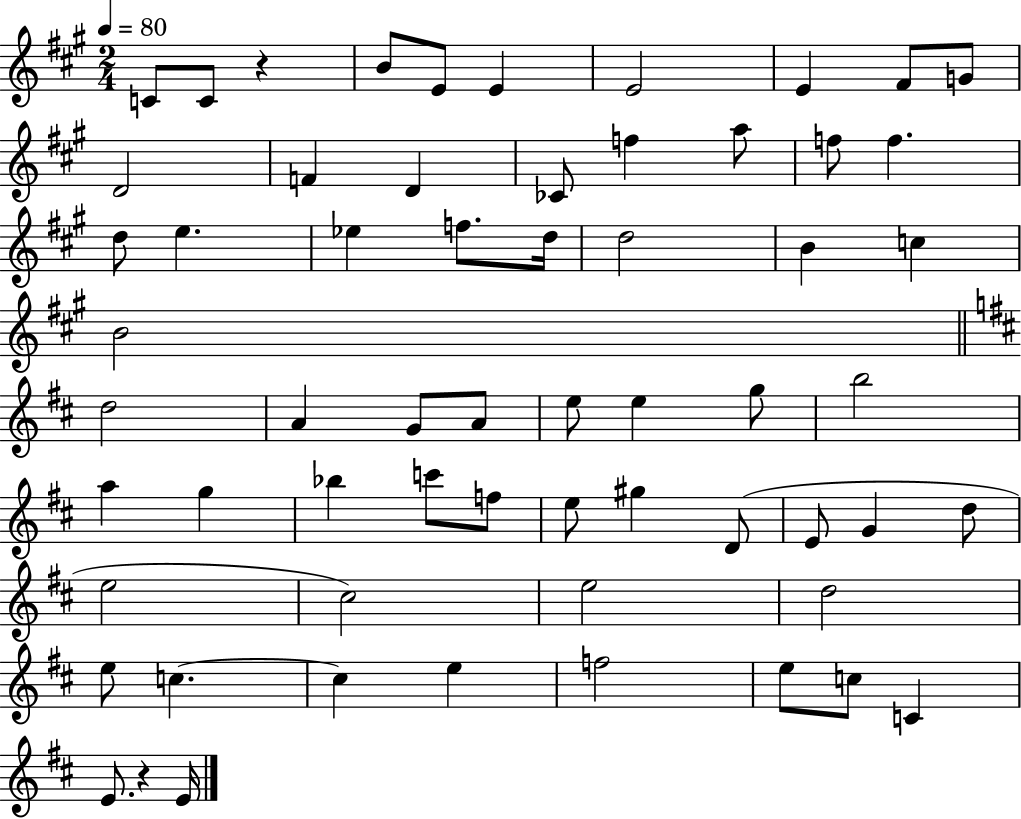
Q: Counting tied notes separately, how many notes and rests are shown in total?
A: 61